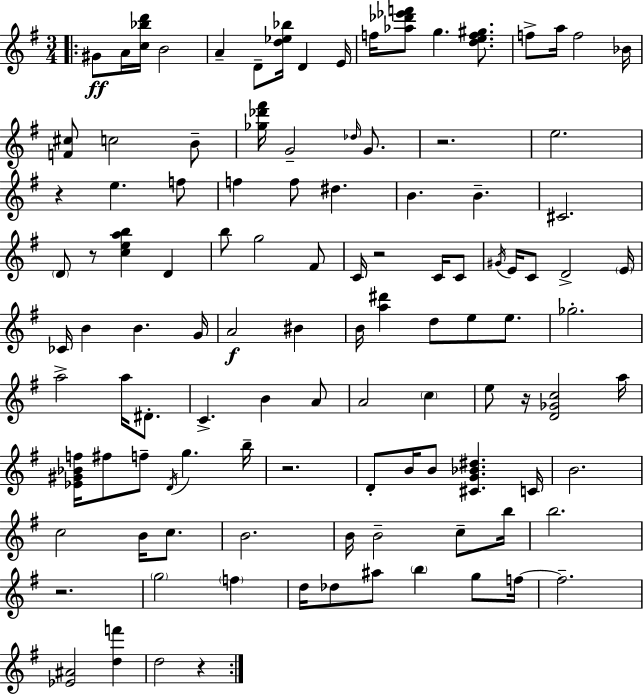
G#4/e A4/s [C5,Bb5,D6]/s B4/h A4/q D4/e [D5,Eb5,Bb5]/s D4/q E4/s F5/s [Ab5,Db6,Eb6,F6]/e G5/q. [D5,E5,F5,G#5]/e. F5/e A5/s F5/h Bb4/s [F4,C#5]/e C5/h B4/e [Gb5,Db6,F#6]/s G4/h {Db5/s} G4/e. R/h. E5/h. R/q E5/q. F5/e F5/q F5/e D#5/q. B4/q. B4/q. C#4/h. D4/e R/e [C5,E5,A5,B5]/q D4/q B5/e G5/h F#4/e C4/s R/h C4/s C4/e {G#4/s} E4/s C4/e D4/h E4/s Cb4/s B4/q B4/q. G4/s A4/h B#4/q B4/s [A5,D#6]/q D5/e E5/e E5/e. Gb5/h. A5/h A5/s D#4/e. C4/q. B4/q A4/e A4/h C5/q E5/e R/s [D4,Gb4,C5]/h A5/s [Eb4,G#4,Bb4,F5]/s F#5/e F5/e {D4/s} G5/q. B5/s R/h. D4/e B4/s B4/e [C#4,G4,Bb4,D#5]/q. C4/s B4/h. C5/h B4/s C5/e. B4/h. B4/s B4/h C5/e B5/s B5/h. R/h. G5/h F5/q D5/s Db5/e A#5/e B5/q G5/e F5/s F5/h. [Eb4,A#4]/h [D5,F6]/q D5/h R/q